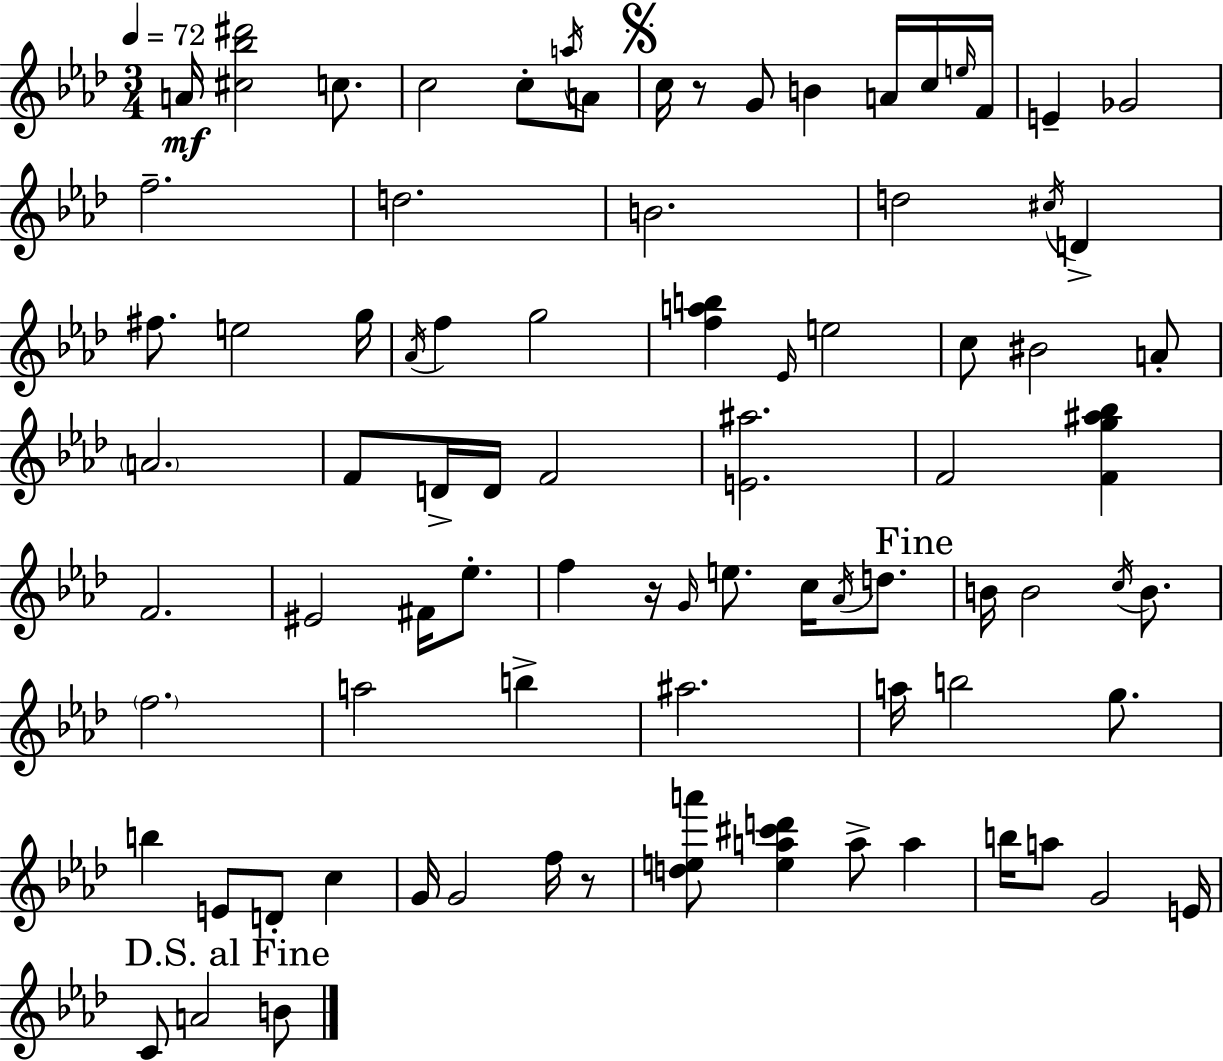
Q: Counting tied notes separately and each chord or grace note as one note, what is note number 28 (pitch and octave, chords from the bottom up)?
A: G5